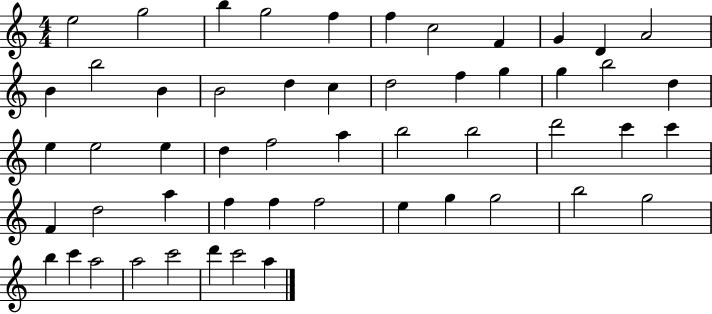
E5/h G5/h B5/q G5/h F5/q F5/q C5/h F4/q G4/q D4/q A4/h B4/q B5/h B4/q B4/h D5/q C5/q D5/h F5/q G5/q G5/q B5/h D5/q E5/q E5/h E5/q D5/q F5/h A5/q B5/h B5/h D6/h C6/q C6/q F4/q D5/h A5/q F5/q F5/q F5/h E5/q G5/q G5/h B5/h G5/h B5/q C6/q A5/h A5/h C6/h D6/q C6/h A5/q